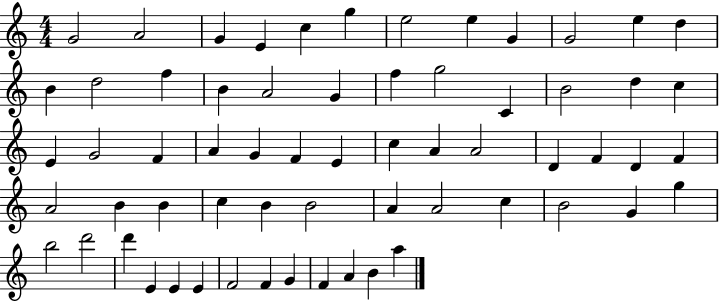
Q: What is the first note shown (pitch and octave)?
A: G4